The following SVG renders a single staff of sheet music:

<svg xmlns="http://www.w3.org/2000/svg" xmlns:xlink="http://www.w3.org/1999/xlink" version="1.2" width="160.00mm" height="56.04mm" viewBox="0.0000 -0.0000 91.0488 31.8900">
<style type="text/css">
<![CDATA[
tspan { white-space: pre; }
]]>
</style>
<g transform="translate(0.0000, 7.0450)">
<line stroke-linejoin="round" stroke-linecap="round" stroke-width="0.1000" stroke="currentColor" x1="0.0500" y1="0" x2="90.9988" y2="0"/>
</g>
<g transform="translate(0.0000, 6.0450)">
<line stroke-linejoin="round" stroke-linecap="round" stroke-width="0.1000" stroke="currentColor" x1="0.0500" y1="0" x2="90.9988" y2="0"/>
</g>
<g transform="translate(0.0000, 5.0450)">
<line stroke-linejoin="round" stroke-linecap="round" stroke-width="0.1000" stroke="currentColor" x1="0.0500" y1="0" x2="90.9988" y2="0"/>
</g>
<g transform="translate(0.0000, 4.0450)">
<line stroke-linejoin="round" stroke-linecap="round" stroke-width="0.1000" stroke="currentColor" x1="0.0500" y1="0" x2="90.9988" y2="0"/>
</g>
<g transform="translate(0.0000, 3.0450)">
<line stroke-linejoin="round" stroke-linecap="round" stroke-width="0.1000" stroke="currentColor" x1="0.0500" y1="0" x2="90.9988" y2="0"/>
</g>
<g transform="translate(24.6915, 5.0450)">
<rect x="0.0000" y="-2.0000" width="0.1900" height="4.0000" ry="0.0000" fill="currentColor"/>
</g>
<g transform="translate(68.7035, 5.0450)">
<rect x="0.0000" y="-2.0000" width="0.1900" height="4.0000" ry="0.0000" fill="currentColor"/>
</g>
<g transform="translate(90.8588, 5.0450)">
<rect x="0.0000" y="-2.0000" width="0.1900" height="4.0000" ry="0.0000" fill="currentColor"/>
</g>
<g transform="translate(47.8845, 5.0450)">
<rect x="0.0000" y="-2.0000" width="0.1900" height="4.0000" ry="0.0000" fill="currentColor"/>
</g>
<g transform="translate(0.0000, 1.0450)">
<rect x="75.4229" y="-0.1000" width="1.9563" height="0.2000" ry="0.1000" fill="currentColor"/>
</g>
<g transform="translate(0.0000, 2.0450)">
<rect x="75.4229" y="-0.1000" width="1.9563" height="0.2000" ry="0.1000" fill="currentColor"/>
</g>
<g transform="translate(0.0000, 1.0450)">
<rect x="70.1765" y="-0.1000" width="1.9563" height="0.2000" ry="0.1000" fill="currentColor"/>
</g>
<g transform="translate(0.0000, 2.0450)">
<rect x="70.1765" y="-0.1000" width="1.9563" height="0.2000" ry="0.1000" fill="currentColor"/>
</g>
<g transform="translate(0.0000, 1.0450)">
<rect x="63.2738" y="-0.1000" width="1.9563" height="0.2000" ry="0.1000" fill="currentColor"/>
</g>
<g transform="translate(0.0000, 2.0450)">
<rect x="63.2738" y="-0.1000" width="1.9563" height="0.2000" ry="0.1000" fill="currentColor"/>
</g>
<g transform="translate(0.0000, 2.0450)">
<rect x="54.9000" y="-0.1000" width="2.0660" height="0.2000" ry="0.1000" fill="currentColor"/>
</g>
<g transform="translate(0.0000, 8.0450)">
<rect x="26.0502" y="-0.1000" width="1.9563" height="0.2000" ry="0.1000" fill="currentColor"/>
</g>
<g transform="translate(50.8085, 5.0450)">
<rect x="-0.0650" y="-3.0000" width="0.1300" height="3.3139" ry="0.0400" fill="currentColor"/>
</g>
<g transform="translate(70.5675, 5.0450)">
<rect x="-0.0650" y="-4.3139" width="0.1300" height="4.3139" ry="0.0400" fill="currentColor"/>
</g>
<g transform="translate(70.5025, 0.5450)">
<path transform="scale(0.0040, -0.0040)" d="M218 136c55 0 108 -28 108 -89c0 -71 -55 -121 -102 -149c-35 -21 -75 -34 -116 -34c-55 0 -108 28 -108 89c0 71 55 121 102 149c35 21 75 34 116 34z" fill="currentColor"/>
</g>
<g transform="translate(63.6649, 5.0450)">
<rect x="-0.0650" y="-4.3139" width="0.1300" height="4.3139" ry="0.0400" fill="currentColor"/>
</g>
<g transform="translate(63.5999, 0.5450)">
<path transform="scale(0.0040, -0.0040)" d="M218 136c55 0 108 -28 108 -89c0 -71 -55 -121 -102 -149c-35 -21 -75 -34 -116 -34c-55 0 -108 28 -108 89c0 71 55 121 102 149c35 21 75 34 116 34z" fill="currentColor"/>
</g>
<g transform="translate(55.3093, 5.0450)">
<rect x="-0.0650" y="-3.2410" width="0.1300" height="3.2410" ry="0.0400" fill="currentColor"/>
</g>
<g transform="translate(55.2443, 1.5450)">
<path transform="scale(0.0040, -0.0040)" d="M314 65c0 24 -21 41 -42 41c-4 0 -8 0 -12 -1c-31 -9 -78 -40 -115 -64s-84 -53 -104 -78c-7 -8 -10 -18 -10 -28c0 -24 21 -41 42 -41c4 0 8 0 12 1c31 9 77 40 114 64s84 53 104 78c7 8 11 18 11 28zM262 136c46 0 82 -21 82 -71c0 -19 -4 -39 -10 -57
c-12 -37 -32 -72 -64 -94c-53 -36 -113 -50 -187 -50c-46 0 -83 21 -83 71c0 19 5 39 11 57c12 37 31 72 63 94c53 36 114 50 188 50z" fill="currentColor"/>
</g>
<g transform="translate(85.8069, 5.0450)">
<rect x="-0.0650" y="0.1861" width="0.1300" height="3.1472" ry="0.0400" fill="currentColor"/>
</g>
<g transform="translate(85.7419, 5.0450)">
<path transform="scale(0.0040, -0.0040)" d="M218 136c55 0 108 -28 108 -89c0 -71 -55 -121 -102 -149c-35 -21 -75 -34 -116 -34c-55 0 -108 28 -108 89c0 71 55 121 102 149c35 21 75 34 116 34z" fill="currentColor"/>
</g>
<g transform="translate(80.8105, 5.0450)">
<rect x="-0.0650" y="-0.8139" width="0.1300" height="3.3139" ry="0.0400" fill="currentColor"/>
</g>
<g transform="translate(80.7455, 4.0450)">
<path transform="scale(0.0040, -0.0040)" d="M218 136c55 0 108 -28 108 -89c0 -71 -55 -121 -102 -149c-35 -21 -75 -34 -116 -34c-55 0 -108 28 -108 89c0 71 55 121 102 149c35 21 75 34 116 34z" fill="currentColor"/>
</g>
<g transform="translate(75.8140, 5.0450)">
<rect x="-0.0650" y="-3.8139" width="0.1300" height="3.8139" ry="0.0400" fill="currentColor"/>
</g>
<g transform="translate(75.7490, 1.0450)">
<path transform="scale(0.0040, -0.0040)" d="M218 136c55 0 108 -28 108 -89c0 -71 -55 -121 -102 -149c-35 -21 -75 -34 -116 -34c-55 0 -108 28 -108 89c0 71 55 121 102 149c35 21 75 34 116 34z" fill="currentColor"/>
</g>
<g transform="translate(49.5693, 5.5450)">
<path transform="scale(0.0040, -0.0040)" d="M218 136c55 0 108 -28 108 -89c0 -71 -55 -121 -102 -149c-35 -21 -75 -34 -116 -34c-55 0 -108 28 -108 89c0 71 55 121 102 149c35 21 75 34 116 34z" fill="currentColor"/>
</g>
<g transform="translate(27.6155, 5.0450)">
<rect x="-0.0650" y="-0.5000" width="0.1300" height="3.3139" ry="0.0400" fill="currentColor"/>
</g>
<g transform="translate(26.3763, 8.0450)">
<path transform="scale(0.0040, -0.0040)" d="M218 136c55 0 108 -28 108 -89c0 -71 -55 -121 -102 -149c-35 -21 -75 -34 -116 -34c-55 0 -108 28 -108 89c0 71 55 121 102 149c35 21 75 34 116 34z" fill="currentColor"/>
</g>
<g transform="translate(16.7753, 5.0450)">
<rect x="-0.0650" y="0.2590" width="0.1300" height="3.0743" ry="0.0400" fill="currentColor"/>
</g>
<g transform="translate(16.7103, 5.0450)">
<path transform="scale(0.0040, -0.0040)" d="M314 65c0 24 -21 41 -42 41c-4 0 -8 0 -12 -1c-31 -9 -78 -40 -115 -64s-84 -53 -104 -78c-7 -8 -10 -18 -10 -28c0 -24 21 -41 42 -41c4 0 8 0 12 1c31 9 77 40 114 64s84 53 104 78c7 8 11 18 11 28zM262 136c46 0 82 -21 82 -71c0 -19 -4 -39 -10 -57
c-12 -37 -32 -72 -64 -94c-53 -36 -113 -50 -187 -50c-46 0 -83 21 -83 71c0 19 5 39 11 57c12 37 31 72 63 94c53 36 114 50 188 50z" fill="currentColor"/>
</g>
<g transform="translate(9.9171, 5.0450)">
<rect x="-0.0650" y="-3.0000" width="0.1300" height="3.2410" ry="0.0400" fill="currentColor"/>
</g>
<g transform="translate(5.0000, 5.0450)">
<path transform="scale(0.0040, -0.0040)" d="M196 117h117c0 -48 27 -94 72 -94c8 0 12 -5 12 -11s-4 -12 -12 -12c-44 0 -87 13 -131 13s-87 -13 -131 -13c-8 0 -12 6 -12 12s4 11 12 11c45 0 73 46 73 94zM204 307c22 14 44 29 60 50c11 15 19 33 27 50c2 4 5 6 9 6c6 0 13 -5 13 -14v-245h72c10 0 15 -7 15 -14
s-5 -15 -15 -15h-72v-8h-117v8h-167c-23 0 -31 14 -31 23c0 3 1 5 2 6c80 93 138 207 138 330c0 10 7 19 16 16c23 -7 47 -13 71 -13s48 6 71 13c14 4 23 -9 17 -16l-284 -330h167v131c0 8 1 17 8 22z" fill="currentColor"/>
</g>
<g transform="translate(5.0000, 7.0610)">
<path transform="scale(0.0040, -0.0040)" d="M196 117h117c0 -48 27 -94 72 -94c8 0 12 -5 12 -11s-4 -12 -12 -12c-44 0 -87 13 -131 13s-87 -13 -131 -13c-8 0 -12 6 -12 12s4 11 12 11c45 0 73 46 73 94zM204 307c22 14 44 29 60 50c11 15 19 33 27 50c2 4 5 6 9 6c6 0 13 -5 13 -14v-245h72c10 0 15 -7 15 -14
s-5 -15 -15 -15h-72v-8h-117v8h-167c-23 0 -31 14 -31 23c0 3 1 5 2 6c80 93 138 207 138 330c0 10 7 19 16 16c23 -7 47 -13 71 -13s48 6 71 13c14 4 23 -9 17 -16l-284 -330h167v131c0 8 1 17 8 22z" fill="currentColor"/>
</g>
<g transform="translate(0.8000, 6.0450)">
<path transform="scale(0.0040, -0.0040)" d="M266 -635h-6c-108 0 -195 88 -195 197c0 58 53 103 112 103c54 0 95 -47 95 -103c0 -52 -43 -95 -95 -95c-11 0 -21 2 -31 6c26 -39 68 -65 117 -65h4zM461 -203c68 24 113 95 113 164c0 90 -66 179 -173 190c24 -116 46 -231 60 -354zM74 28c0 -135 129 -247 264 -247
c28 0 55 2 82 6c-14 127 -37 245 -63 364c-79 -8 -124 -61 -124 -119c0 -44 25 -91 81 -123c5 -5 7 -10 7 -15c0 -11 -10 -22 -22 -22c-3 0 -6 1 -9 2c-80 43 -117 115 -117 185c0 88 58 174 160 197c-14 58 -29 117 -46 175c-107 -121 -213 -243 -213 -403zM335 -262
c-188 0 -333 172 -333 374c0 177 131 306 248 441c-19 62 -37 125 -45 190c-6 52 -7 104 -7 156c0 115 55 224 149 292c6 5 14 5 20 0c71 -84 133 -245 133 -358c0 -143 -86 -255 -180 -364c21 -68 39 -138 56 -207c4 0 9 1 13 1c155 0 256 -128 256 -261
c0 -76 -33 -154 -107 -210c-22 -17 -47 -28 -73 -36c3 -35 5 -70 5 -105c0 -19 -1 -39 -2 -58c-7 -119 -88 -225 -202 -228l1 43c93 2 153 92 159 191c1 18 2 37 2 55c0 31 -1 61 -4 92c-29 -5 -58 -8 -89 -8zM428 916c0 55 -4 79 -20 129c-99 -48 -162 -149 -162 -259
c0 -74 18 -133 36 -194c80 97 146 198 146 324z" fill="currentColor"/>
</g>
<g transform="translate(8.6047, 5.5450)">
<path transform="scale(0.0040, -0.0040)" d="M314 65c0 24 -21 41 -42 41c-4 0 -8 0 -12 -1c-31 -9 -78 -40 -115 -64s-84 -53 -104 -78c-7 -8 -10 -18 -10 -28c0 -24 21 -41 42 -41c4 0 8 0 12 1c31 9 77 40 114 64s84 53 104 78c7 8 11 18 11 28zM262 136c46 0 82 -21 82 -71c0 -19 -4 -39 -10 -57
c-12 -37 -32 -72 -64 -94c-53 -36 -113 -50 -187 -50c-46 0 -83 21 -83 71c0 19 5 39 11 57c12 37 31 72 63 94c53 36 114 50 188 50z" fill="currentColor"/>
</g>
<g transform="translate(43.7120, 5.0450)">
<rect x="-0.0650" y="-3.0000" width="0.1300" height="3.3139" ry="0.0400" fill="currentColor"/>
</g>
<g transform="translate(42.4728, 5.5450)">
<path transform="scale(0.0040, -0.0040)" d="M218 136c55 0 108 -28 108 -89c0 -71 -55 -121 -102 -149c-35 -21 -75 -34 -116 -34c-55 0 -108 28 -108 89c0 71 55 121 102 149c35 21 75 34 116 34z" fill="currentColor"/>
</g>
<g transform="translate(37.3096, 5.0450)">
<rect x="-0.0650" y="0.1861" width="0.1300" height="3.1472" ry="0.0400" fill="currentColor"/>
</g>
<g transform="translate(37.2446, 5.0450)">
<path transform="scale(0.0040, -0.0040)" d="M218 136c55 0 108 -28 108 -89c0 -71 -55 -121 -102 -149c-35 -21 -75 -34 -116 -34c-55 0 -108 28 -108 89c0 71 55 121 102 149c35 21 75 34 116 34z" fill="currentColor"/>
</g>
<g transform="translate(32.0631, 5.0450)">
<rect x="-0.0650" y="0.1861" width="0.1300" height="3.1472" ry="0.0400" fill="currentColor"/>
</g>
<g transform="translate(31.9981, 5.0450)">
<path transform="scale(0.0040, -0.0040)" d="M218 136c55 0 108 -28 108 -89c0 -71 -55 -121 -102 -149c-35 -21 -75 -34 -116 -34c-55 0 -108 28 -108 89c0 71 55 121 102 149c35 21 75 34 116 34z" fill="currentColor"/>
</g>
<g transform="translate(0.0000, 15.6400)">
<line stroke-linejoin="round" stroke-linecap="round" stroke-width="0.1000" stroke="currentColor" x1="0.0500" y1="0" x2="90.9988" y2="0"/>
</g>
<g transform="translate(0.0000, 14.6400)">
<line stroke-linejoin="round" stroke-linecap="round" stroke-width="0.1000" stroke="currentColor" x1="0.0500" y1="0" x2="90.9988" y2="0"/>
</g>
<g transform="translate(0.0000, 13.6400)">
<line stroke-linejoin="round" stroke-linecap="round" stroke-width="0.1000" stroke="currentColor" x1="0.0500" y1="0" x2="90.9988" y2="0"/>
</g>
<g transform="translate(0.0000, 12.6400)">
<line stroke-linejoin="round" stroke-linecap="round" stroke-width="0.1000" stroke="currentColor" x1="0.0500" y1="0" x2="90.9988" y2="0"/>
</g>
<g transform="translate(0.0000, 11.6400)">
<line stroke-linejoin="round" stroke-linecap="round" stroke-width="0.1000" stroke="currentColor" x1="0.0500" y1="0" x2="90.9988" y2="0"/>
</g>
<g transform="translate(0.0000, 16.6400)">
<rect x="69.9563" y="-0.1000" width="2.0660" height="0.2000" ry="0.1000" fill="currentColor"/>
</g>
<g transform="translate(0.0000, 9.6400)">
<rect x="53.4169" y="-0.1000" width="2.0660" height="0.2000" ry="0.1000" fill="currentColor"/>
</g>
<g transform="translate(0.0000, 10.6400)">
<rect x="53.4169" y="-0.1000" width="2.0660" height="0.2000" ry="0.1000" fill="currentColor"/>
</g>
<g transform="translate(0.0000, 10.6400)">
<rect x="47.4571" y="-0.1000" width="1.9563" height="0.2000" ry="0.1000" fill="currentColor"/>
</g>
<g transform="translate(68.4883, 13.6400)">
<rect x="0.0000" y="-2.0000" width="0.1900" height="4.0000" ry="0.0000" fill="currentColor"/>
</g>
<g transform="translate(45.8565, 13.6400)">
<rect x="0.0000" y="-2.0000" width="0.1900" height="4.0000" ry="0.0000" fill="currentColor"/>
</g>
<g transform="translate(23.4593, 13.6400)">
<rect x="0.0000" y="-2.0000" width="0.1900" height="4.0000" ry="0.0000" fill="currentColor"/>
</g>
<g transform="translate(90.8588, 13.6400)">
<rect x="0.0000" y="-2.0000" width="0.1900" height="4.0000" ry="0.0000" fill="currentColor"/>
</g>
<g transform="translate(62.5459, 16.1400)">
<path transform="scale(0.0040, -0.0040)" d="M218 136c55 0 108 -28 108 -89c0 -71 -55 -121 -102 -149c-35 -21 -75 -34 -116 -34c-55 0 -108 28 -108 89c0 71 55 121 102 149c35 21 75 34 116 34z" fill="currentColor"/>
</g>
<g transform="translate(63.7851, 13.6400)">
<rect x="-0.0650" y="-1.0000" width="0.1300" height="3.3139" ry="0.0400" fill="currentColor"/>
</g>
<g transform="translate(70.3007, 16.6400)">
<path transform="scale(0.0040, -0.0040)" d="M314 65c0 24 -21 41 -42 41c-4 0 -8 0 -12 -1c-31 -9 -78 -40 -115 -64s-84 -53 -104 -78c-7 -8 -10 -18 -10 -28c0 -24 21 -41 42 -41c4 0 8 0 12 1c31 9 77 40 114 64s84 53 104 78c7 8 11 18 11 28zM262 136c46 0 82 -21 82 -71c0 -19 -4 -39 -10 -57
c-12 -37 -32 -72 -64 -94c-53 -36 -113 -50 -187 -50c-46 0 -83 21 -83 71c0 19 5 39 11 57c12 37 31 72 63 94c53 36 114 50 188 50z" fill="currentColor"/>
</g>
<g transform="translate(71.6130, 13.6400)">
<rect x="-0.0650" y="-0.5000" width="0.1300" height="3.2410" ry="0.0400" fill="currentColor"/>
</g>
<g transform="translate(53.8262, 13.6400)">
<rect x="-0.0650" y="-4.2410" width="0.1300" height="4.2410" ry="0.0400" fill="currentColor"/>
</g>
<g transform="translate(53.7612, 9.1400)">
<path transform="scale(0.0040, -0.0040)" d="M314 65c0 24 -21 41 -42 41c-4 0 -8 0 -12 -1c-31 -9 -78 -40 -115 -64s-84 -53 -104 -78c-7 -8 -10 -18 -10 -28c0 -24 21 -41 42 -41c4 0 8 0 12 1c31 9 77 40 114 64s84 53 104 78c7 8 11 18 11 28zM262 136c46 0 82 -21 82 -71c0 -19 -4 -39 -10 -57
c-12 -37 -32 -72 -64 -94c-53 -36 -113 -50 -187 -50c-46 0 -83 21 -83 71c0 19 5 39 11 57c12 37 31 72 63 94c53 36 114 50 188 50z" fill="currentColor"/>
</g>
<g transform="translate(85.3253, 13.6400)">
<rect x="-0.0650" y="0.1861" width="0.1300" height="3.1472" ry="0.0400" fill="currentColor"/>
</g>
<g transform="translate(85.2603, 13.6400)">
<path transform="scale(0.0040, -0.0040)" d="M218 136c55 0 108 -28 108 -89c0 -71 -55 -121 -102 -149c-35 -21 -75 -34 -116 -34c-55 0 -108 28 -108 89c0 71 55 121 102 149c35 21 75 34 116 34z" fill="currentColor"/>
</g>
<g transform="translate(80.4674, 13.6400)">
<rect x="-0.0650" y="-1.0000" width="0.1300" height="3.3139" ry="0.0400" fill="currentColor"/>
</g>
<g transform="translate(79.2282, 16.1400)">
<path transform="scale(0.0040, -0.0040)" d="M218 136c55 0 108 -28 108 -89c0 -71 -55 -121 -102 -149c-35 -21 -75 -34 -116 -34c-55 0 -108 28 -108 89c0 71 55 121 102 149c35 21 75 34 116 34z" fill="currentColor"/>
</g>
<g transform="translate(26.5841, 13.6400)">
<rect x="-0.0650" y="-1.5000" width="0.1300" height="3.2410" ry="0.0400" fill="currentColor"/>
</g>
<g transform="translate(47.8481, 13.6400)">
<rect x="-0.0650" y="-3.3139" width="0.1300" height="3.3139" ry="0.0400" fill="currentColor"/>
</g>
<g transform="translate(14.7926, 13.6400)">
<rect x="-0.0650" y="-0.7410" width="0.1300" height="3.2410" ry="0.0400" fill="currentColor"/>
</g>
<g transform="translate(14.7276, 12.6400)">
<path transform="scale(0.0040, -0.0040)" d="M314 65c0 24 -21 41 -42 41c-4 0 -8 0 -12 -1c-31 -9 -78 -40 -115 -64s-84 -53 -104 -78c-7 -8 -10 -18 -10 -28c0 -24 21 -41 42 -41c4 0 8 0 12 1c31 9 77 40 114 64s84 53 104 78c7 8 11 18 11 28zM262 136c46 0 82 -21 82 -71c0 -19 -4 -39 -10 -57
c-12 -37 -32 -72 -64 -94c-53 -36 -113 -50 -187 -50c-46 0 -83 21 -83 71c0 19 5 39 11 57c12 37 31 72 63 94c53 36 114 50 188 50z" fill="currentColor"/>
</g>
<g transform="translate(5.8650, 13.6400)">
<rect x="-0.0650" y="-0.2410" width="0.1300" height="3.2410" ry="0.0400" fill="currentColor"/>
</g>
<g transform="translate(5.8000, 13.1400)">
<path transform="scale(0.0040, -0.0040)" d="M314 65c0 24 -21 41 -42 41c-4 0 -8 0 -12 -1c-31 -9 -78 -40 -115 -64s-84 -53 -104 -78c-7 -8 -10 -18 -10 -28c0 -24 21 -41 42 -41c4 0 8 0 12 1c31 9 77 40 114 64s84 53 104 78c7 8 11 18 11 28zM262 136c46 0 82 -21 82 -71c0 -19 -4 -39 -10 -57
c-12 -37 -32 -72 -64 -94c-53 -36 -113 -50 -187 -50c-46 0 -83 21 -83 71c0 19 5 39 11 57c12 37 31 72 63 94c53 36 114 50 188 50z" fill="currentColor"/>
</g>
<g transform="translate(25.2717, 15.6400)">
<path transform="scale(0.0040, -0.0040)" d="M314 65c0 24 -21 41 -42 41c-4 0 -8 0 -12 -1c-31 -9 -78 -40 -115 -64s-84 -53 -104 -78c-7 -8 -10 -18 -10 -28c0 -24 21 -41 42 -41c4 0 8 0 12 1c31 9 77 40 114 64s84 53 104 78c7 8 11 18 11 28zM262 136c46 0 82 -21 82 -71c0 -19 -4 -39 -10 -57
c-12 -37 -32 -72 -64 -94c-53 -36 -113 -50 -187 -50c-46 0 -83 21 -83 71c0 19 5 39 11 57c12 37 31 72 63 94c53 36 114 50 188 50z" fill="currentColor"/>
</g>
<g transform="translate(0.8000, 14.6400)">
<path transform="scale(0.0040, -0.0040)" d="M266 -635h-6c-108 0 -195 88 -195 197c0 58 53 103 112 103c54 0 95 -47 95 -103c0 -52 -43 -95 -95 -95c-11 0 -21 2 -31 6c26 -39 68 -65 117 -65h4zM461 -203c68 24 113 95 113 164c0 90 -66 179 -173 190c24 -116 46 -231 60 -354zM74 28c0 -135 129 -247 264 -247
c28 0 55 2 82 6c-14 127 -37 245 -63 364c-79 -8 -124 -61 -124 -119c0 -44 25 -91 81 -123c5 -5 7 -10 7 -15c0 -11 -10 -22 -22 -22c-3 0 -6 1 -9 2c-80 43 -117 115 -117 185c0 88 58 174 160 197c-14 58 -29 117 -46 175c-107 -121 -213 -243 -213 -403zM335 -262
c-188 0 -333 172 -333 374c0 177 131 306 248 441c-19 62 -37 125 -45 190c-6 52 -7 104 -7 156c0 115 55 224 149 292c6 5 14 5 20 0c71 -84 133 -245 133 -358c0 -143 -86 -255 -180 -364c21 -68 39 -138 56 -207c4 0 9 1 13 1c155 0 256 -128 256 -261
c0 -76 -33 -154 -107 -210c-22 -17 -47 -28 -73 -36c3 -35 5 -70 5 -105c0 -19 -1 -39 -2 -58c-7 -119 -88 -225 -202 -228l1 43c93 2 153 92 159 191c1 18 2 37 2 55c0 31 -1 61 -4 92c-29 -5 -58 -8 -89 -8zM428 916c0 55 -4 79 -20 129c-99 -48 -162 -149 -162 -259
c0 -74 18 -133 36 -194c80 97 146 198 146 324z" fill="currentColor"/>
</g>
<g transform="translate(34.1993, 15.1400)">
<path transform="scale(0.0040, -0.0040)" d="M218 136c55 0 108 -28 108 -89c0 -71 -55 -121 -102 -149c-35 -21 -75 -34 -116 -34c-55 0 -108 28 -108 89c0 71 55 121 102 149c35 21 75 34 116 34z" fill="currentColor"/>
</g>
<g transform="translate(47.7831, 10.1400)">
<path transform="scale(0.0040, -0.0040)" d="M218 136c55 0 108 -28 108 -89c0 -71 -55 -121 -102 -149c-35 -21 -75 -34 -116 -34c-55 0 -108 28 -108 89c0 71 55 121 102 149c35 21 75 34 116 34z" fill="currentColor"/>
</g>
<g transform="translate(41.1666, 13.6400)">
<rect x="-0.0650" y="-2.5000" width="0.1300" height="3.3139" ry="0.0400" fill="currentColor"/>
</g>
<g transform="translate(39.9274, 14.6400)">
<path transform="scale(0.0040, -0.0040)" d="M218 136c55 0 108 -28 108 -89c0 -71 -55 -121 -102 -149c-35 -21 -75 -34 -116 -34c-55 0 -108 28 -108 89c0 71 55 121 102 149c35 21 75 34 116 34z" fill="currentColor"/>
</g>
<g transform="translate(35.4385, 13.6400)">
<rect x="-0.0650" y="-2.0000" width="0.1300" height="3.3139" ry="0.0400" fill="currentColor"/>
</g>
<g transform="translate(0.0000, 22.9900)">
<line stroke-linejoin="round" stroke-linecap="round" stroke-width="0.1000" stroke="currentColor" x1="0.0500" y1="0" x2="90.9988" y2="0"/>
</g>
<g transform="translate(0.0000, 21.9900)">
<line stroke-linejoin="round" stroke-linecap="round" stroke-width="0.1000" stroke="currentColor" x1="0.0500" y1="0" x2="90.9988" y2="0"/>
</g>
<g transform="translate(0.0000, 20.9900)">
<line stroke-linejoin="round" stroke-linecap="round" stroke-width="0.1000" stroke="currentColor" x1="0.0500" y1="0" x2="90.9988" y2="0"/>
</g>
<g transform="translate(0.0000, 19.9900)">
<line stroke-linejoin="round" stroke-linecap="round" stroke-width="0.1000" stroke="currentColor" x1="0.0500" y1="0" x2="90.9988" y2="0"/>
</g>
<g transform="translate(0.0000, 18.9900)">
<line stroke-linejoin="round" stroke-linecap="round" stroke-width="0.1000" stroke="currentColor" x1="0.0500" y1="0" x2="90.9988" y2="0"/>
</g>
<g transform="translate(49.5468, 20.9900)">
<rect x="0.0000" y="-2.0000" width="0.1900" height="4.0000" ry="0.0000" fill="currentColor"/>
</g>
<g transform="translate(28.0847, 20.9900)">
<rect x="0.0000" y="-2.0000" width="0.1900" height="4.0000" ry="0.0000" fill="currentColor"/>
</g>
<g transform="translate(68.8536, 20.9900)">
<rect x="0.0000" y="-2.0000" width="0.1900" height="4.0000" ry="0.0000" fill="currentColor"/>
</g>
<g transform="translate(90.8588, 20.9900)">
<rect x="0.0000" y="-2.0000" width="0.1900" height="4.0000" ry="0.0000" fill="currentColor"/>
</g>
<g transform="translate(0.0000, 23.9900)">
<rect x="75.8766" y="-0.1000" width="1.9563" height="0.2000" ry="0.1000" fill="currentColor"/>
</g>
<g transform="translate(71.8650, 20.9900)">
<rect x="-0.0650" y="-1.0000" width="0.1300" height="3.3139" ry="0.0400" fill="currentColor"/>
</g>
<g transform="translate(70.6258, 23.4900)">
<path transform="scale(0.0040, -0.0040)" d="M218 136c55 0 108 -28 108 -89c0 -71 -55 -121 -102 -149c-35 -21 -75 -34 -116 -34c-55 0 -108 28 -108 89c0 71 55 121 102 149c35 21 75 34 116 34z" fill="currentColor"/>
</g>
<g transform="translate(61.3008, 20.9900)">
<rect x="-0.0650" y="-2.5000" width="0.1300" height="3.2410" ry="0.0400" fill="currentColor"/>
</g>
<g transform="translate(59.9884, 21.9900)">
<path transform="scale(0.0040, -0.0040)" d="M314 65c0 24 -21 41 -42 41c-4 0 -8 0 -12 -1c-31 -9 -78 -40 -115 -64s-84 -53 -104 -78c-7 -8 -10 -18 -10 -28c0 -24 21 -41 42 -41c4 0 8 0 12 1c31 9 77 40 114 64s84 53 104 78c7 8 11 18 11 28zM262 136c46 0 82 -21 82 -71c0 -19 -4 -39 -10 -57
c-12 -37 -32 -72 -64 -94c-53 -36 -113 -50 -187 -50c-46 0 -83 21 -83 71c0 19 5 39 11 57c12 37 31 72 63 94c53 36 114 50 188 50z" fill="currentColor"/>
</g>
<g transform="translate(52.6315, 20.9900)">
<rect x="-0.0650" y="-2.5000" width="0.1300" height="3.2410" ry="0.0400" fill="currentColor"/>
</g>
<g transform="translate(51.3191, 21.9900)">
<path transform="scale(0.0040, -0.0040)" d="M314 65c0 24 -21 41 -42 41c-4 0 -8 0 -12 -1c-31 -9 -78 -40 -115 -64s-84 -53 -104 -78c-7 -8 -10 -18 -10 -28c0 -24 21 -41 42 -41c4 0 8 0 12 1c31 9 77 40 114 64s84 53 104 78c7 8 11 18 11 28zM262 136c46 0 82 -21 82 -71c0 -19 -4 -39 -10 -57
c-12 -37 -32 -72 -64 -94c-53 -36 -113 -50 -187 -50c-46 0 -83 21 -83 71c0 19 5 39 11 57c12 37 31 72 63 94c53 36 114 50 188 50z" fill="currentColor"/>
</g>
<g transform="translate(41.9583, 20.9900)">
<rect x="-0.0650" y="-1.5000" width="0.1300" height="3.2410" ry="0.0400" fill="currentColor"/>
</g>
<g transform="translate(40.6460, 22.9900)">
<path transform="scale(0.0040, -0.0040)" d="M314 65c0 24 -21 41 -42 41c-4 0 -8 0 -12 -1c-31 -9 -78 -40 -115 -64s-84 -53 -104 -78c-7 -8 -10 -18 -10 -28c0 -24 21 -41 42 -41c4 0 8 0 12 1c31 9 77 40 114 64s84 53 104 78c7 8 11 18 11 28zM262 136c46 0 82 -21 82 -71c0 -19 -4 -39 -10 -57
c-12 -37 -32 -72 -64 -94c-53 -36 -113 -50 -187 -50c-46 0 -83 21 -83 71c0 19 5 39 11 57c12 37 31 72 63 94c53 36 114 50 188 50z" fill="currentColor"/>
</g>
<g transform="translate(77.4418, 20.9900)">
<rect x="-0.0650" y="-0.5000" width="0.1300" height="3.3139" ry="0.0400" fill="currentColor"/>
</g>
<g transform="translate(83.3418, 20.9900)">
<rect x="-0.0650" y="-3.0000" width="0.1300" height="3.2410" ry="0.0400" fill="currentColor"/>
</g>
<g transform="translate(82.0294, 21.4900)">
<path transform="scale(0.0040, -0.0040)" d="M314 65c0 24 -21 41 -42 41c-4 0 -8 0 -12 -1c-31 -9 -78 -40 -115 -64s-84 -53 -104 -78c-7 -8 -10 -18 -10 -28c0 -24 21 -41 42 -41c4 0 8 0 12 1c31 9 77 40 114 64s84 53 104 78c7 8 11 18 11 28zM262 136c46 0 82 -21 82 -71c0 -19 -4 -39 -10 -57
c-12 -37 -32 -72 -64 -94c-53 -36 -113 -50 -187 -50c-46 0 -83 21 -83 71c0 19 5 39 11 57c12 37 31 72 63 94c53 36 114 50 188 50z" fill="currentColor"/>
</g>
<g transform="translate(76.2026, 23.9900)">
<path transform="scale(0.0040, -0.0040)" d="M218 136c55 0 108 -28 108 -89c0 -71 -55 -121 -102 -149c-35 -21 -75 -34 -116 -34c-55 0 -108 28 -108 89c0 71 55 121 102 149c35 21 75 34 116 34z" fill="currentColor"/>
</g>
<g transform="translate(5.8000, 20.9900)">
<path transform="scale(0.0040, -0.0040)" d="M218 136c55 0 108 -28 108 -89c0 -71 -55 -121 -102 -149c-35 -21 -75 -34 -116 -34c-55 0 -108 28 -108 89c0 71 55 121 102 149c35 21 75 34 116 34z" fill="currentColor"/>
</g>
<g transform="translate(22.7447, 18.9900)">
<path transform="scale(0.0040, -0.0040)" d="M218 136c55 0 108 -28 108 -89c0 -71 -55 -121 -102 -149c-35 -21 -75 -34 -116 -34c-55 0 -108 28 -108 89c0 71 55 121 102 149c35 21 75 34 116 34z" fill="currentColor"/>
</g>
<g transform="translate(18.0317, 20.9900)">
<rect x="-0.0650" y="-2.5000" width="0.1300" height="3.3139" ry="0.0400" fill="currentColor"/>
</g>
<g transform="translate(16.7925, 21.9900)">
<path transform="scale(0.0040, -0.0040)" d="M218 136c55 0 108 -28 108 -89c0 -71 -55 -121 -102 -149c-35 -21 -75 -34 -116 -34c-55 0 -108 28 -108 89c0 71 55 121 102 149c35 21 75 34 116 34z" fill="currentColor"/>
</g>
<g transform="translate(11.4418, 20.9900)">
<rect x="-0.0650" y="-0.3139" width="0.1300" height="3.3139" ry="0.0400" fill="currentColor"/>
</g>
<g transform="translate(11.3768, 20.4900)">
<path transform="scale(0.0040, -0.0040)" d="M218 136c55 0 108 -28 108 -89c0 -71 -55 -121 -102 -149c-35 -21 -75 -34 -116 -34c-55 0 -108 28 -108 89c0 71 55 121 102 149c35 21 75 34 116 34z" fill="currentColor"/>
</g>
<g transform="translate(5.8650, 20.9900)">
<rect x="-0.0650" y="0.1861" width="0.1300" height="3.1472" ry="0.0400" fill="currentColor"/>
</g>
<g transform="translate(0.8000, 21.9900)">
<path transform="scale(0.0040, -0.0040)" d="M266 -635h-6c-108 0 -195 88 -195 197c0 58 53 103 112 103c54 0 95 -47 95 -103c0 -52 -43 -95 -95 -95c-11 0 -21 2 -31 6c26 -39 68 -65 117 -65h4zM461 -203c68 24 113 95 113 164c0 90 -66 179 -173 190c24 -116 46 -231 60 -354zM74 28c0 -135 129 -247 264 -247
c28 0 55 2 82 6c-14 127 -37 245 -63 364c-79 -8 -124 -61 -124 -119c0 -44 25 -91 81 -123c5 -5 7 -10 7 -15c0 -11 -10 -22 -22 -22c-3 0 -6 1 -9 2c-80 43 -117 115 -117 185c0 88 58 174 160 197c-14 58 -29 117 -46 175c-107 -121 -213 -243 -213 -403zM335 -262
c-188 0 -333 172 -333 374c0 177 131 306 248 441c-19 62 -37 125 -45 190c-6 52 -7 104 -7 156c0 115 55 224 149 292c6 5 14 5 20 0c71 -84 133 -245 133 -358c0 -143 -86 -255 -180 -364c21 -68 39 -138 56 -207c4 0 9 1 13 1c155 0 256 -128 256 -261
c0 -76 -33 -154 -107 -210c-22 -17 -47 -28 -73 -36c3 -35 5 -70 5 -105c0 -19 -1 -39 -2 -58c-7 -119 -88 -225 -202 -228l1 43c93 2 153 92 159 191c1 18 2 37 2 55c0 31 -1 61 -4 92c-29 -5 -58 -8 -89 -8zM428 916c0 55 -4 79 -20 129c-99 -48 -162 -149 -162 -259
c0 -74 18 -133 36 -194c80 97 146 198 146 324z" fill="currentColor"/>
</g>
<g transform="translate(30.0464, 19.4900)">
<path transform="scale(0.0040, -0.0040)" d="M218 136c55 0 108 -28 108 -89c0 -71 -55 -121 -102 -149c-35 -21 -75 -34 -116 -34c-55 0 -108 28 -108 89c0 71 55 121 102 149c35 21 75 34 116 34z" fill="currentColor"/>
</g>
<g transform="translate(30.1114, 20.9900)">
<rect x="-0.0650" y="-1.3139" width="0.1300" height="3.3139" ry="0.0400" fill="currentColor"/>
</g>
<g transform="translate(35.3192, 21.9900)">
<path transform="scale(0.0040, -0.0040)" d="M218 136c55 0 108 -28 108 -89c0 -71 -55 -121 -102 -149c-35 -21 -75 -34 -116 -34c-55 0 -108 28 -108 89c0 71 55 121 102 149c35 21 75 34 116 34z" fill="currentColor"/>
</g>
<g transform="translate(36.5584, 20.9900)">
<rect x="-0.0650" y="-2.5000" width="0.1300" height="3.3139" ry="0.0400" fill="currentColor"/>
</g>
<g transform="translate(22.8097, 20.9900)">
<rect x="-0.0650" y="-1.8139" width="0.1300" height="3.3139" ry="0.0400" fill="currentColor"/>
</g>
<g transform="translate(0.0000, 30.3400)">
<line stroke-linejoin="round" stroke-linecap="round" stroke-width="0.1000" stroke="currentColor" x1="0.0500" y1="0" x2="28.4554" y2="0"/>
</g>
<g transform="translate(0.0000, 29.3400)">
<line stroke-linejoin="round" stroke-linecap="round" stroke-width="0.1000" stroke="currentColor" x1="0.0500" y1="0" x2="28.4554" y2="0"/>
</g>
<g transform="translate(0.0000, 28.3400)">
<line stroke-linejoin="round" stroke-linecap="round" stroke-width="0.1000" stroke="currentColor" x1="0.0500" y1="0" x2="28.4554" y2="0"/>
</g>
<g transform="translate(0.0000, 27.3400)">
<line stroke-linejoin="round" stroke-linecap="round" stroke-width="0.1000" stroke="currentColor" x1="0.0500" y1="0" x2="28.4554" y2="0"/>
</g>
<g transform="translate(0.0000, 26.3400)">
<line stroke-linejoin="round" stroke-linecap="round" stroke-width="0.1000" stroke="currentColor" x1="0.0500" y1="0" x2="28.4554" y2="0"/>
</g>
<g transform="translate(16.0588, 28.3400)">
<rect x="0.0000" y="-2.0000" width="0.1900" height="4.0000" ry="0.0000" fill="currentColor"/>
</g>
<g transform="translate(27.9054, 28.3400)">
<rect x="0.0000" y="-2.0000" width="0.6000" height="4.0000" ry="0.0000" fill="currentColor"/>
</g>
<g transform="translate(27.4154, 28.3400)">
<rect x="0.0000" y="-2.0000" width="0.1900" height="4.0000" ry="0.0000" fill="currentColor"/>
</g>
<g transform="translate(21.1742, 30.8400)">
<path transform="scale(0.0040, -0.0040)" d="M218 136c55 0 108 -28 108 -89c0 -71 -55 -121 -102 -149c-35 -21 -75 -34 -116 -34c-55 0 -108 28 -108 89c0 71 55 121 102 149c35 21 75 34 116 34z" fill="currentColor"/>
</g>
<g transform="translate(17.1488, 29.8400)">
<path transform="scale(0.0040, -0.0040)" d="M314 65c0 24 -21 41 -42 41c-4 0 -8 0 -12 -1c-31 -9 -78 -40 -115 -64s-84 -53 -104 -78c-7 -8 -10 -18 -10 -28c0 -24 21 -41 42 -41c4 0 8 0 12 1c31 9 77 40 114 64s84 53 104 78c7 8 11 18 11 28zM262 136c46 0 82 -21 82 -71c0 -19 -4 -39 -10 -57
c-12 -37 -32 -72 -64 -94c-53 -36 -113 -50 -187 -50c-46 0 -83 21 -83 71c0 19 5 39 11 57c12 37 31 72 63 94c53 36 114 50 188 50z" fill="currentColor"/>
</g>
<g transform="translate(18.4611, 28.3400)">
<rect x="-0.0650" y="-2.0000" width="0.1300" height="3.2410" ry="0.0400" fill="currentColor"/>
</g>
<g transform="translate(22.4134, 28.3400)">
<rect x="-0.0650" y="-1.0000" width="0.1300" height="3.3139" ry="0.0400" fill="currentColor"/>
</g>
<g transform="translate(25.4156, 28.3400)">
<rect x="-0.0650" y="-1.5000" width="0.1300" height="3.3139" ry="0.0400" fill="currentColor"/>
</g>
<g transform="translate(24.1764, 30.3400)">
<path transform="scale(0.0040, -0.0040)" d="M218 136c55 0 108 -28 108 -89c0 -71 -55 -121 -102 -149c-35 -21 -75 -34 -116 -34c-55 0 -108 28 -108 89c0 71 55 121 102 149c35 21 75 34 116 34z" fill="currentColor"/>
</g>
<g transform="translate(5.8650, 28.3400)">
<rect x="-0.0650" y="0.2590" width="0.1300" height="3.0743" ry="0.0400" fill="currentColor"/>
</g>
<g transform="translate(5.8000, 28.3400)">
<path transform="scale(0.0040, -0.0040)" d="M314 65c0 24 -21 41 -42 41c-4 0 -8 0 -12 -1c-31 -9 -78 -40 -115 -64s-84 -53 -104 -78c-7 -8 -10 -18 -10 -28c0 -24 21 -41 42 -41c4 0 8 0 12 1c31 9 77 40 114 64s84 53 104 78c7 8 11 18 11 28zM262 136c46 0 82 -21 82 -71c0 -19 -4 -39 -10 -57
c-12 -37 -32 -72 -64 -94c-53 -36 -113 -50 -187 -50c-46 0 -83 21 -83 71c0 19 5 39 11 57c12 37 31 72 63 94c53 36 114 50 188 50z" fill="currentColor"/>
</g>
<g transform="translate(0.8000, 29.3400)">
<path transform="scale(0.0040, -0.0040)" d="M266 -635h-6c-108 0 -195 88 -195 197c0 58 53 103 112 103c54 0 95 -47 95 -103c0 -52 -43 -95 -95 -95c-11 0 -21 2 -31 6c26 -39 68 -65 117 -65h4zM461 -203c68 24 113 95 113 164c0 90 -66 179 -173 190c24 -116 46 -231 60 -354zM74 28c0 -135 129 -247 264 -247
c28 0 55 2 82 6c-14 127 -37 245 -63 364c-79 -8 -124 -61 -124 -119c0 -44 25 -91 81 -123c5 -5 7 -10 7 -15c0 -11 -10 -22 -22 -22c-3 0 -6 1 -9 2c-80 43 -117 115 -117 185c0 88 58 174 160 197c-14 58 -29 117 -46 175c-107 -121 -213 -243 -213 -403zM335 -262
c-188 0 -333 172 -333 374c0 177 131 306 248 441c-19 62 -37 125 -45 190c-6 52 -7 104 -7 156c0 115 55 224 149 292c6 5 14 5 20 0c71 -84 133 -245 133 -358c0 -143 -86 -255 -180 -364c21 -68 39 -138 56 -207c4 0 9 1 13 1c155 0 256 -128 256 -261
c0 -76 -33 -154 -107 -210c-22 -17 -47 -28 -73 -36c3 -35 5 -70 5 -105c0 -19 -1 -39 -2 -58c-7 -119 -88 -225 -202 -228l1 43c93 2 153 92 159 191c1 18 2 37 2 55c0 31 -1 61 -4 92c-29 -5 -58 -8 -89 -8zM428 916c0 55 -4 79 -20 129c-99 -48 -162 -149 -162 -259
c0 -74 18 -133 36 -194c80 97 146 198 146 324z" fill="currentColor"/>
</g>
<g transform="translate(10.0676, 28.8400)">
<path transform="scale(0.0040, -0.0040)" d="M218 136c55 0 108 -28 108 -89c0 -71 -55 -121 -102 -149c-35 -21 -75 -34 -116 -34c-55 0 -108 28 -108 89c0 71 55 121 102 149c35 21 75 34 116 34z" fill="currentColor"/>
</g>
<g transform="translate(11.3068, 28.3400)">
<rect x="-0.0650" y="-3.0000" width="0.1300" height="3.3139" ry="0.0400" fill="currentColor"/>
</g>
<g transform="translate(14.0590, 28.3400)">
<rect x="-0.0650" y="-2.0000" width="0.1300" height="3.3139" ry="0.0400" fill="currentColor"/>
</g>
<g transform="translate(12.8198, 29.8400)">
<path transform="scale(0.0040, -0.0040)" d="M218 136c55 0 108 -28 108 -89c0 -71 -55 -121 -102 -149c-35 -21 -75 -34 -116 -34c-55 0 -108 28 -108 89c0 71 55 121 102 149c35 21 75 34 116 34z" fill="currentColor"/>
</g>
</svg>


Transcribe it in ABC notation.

X:1
T:
M:4/4
L:1/8
K:C
A4 B4 | C2 B2 B2 A2 | A2 b4 d'2 | d'2 c'2 d2 B2 |
c4 d4 | E4 F2 G2 | b2 d'4 D2 | C4 D2 B2 |
B2 c2 G2 f2 | e2 G2 E4 | G4 G4 | D2 C2 A4 |
B4 A2 F2 | F4 D2 E2 |]